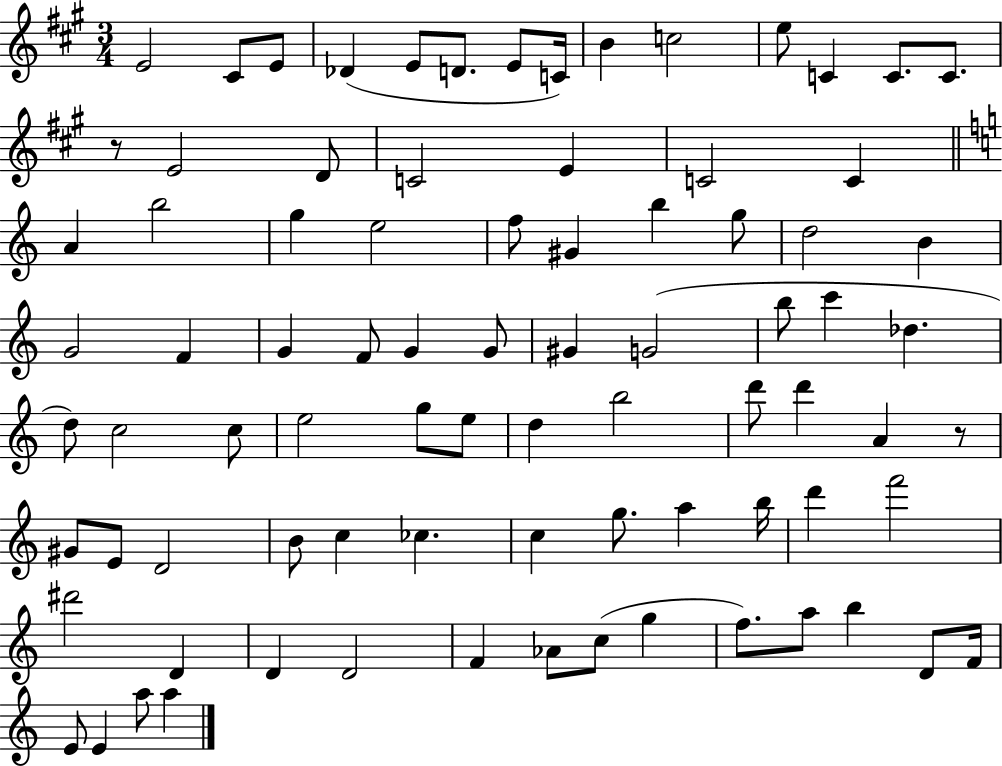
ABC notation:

X:1
T:
M:3/4
L:1/8
K:A
E4 C E | (_D2 E =D3/2 E =C/2) | B2 =c4 | e =C2 =C3/2 =C3/2 |
z E4 D | =C4 E2 | =C4 =C2 ||
K:Am
A2 b4 | g2 e4 | f ^G2 b2 =g | d4 B2 |
G4 F2 | G2 F G2 G | ^G2 (=G4 | b c'2 _d3 |
d) c4 c | e4 g e | d2 b4 | d' d'2 A2 z |
^G E D4 | B c2 _c3 | c2 g3/2 a2 b/2 | d'2 f'4 |
^d'4 =D2 | D2 D4 | F2 _A (c g2 | f3/2) a b2 D F/2 |
E E2 a a2 |]